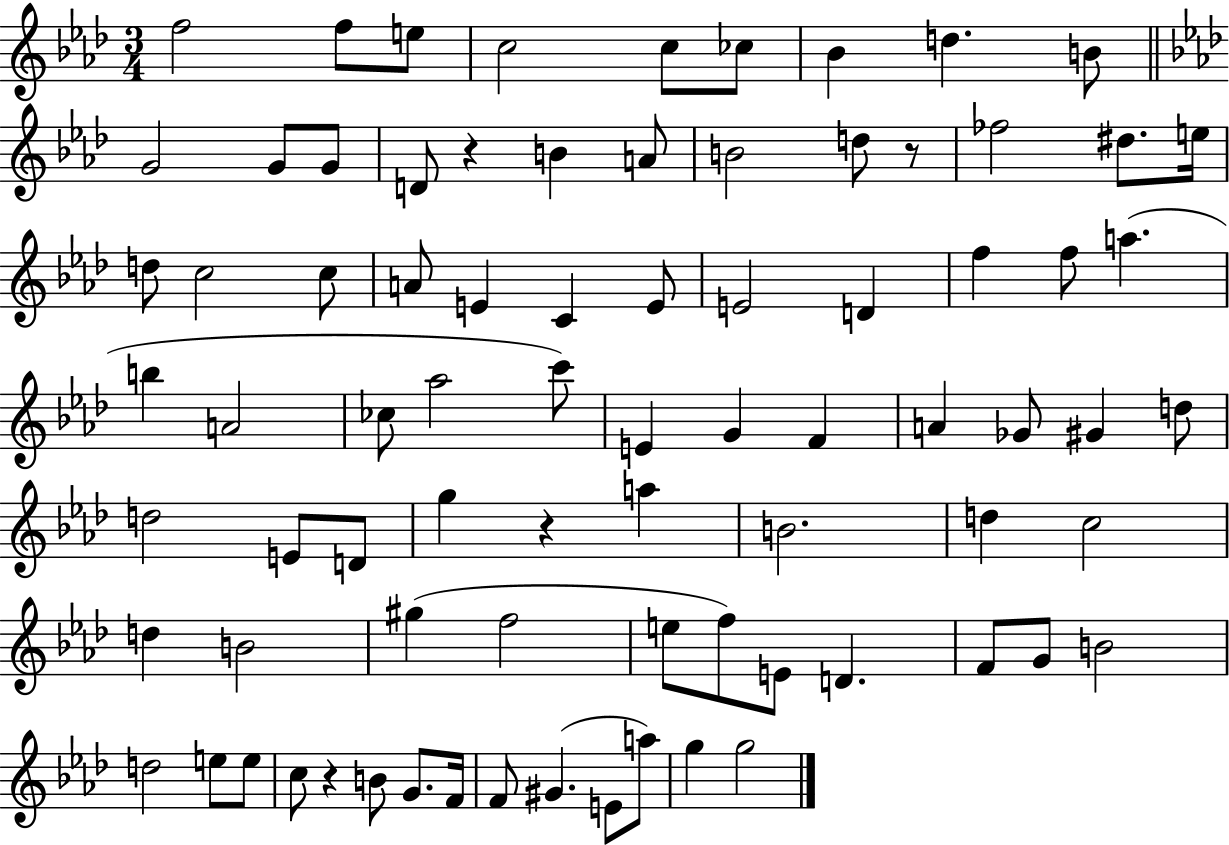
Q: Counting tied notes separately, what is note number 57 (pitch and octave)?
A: E5